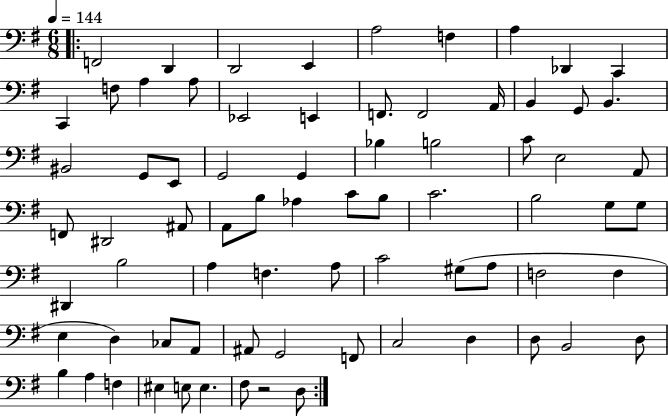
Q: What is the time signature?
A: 6/8